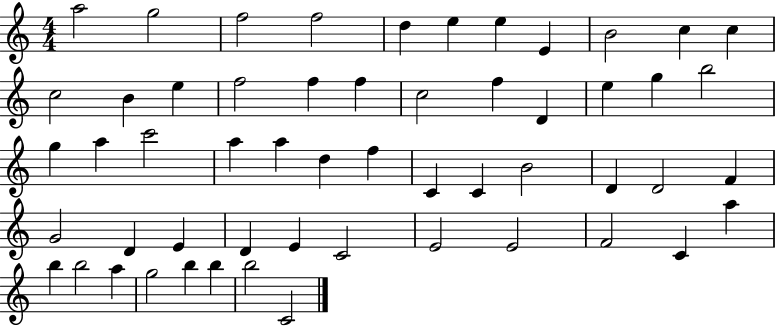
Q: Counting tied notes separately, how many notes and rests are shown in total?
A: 55